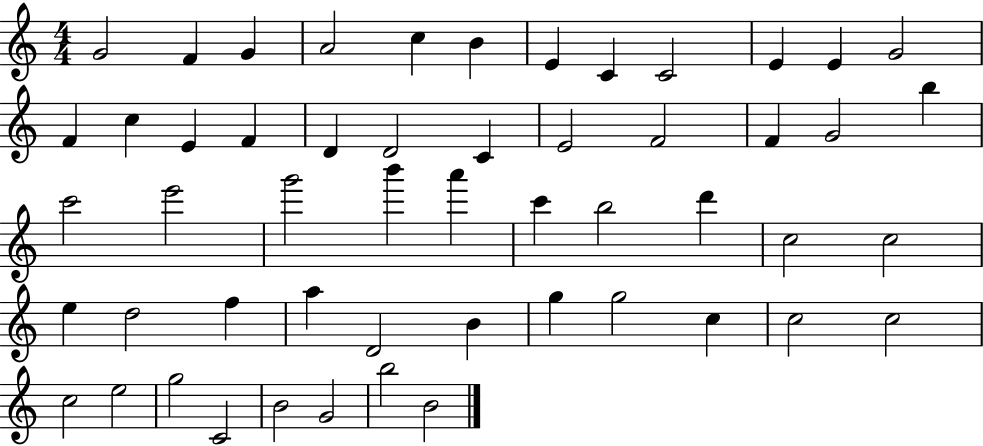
X:1
T:
M:4/4
L:1/8
K:C
G4 F2 G2 | A4 c2 B2 | E2 C2 C4 | E2 E2 G4 |
F2 c2 E2 F2 | D2 D4 C2 | E4 F4 | F2 G4 b2 |
c'4 e'4 | g'4 b'2 a'2 | c'2 b4 d'2 | c4 c4 |
e2 d4 f2 | a2 D4 B2 | g2 g4 c2 | c4 c4 |
c4 e4 | g4 C4 | B4 G4 | b4 B4 |]